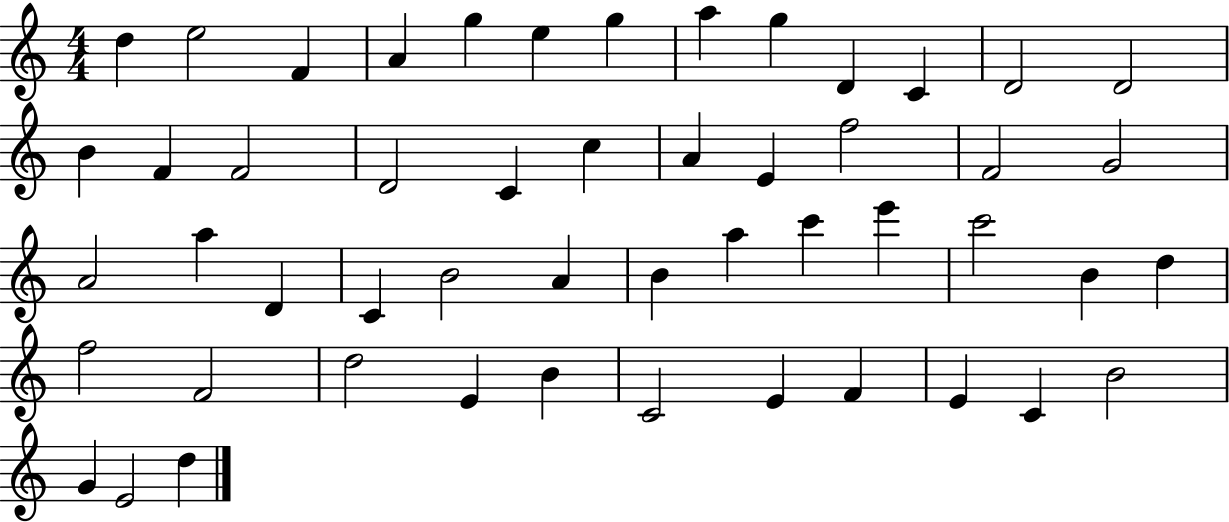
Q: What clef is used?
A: treble